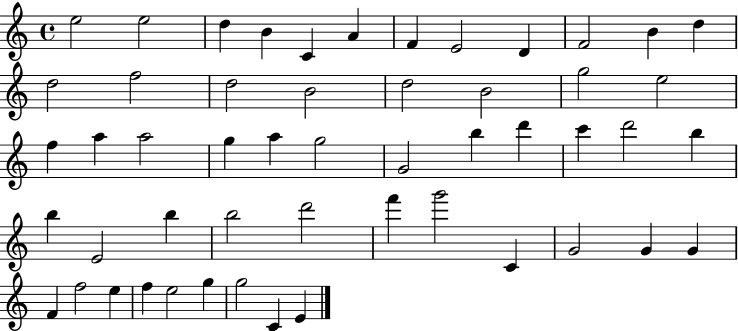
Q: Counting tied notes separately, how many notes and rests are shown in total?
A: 52